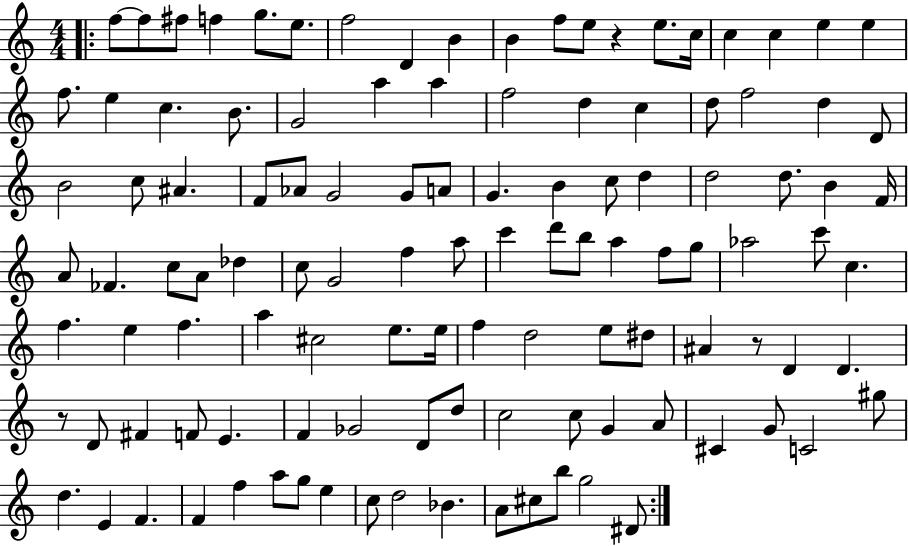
X:1
T:
M:4/4
L:1/8
K:C
|: f- f ^f =f2 g3/2 e3/2 | f4 D2 B2 | B2 f e z2 e3/2 c/2 | c2 c2 e2 e2 |
f3/2 e2 c3 B3/2 | G4 a2 a2 | f4 d2 c2 | d f4 d2 D |
B4 c ^A3 | F _A G4 G =A | G3 B2 c d2 | d4 d3/2 B2 F/2 |
A _F3 c A _d2 | c G4 f2 a | c'2 d' b a2 f g | _a4 c' c3 |
f3 e2 f3 | a2 ^c4 e3/2 e/2 | f2 d4 e ^d | ^A2 z D2 D3 |
z D ^F2 =F E3 | F2 _G4 D d | c4 c G2 A | ^C2 G =C4 ^g |
d3 E2 F3 | F2 f2 a g e2 | c d4 _B3 | A ^c b g4 ^D :|